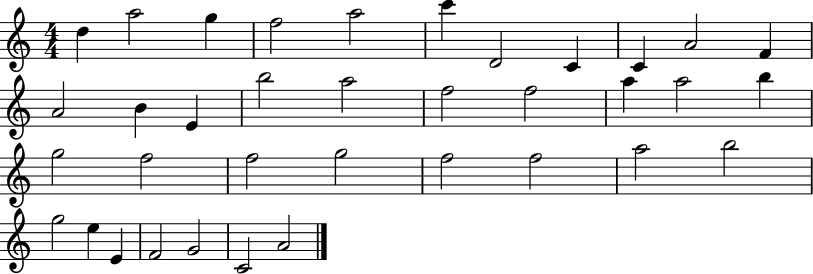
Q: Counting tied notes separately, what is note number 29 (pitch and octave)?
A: B5